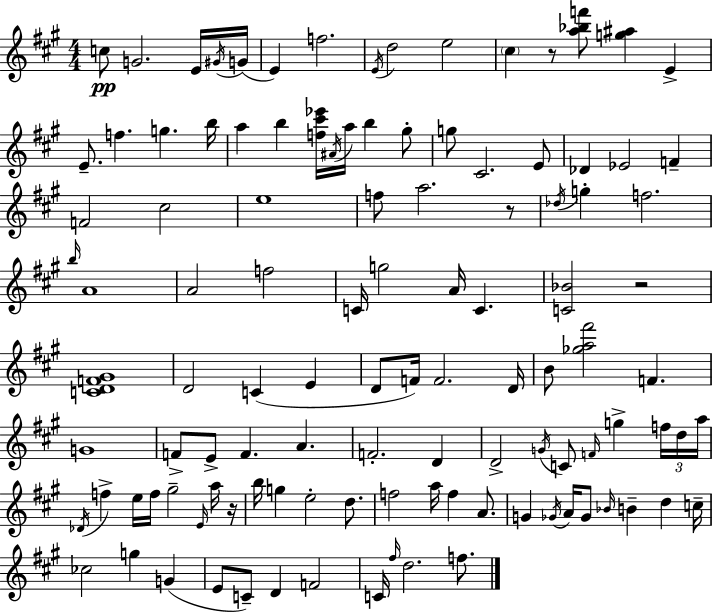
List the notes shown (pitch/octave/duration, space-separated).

C5/e G4/h. E4/s {G#4/s} G4/s E4/q F5/h. {E4/s} D5/h E5/h C#5/q R/e [A5,Bb5,F6]/e [G5,A#5]/q E4/q E4/e. F5/q. G5/q. B5/s A5/q B5/q [F5,C#6,Eb6]/s {A#4/s} A5/s B5/q G#5/e G5/e C#4/h. E4/e Db4/q Eb4/h F4/q F4/h C#5/h E5/w F5/e A5/h. R/e {Db5/s} G5/q F5/h. {B5/s} A4/w A4/h F5/h C4/s G5/h A4/s C4/q. [C4,Bb4]/h R/h [C4,D4,F4,G#4]/w D4/h C4/q E4/q D4/e F4/s F4/h. D4/s B4/e [Gb5,A5,F#6]/h F4/q. G4/w F4/e E4/e F4/q. A4/q. F4/h. D4/q D4/h {G4/s} C4/e {F4/s} G5/q 3(F5/s D5/s A5/s) {Db4/s} F5/q E5/s F5/s G#5/h {E4/s} A5/s R/s B5/s G5/q E5/h D5/e. F5/h A5/s F5/q A4/e. G4/q {Gb4/s} A4/s Gb4/e {Bb4/s} B4/q D5/q C5/s Cb5/h G5/q G4/q E4/e C4/e D4/q F4/h C4/s {F#5/s} D5/h. F5/e.